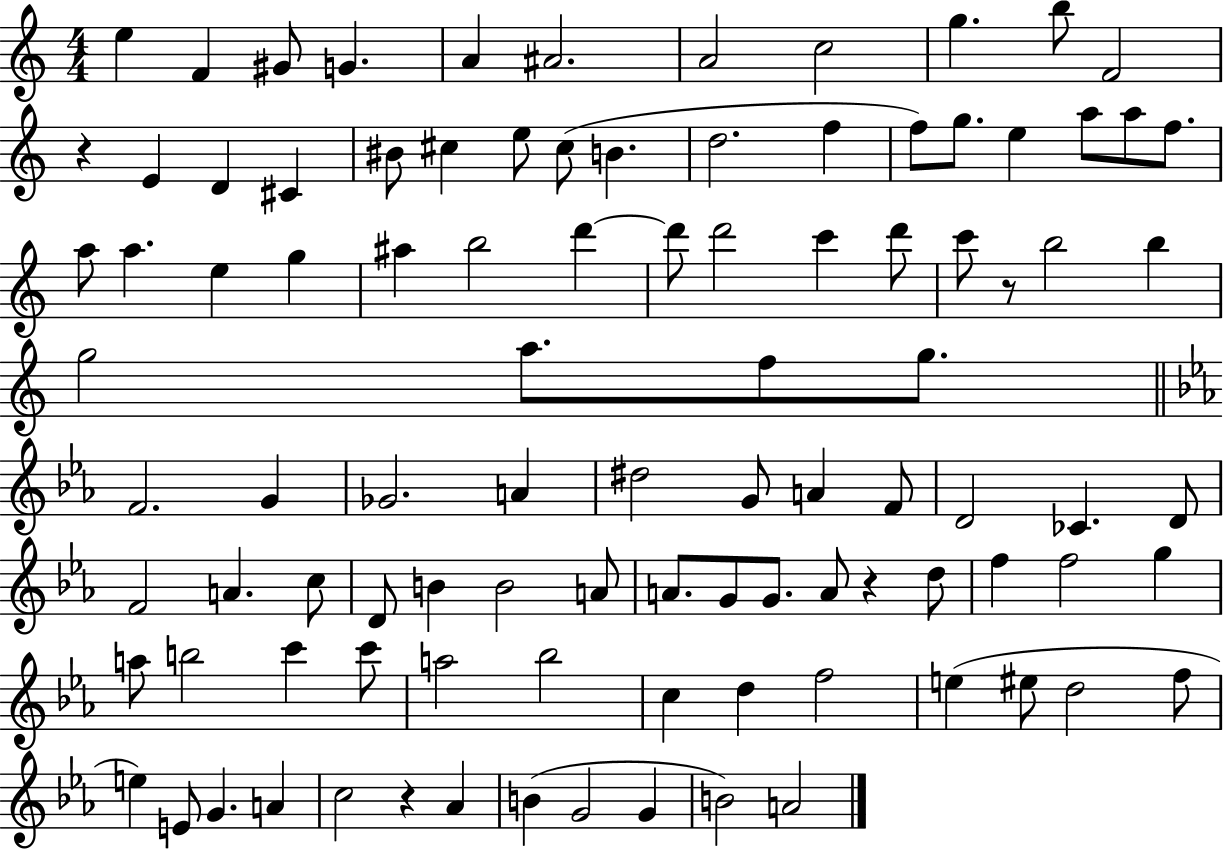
{
  \clef treble
  \numericTimeSignature
  \time 4/4
  \key c \major
  e''4 f'4 gis'8 g'4. | a'4 ais'2. | a'2 c''2 | g''4. b''8 f'2 | \break r4 e'4 d'4 cis'4 | bis'8 cis''4 e''8 cis''8( b'4. | d''2. f''4 | f''8) g''8. e''4 a''8 a''8 f''8. | \break a''8 a''4. e''4 g''4 | ais''4 b''2 d'''4~ | d'''8 d'''2 c'''4 d'''8 | c'''8 r8 b''2 b''4 | \break g''2 a''8. f''8 g''8. | \bar "||" \break \key ees \major f'2. g'4 | ges'2. a'4 | dis''2 g'8 a'4 f'8 | d'2 ces'4. d'8 | \break f'2 a'4. c''8 | d'8 b'4 b'2 a'8 | a'8. g'8 g'8. a'8 r4 d''8 | f''4 f''2 g''4 | \break a''8 b''2 c'''4 c'''8 | a''2 bes''2 | c''4 d''4 f''2 | e''4( eis''8 d''2 f''8 | \break e''4) e'8 g'4. a'4 | c''2 r4 aes'4 | b'4( g'2 g'4 | b'2) a'2 | \break \bar "|."
}